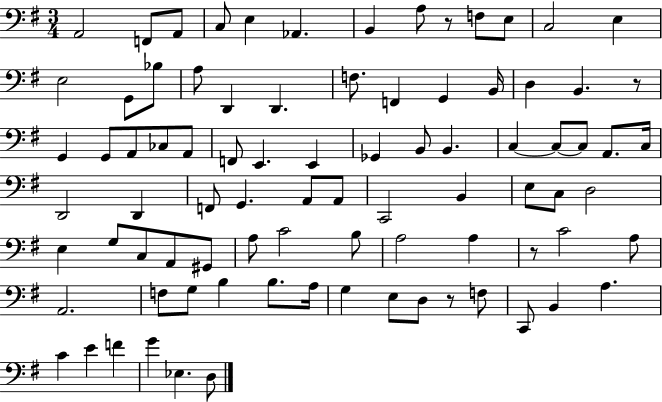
A2/h F2/e A2/e C3/e E3/q Ab2/q. B2/q A3/e R/e F3/e E3/e C3/h E3/q E3/h G2/e Bb3/e A3/e D2/q D2/q. F3/e. F2/q G2/q B2/s D3/q B2/q. R/e G2/q G2/e A2/e Cb3/e A2/e F2/e E2/q. E2/q Gb2/q B2/e B2/q. C3/q C3/e C3/e A2/e. C3/s D2/h D2/q F2/e G2/q. A2/e A2/e C2/h B2/q E3/e C3/e D3/h E3/q G3/e C3/e A2/e G#2/e A3/e C4/h B3/e A3/h A3/q R/e C4/h A3/e A2/h. F3/e G3/e B3/q B3/e. A3/s G3/q E3/e D3/e R/e F3/e C2/e B2/q A3/q. C4/q E4/q F4/q G4/q Eb3/q. D3/e